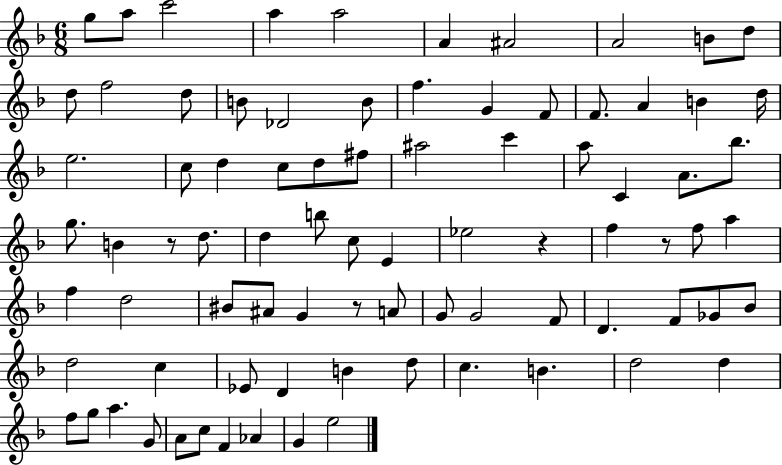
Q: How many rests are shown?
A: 4